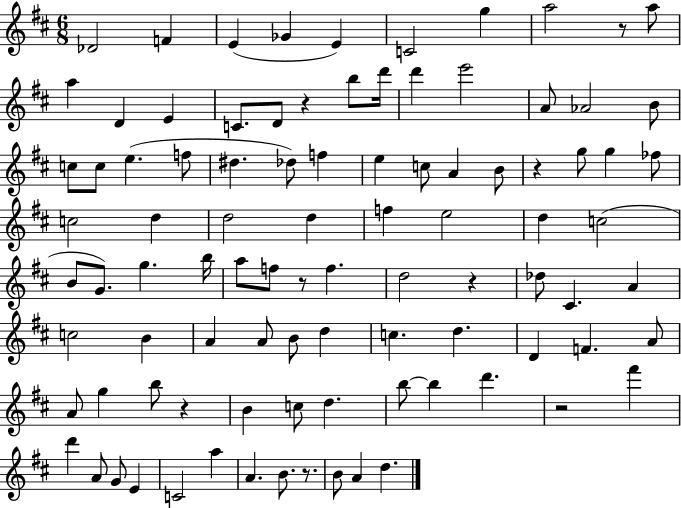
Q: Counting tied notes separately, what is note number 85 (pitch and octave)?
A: A4